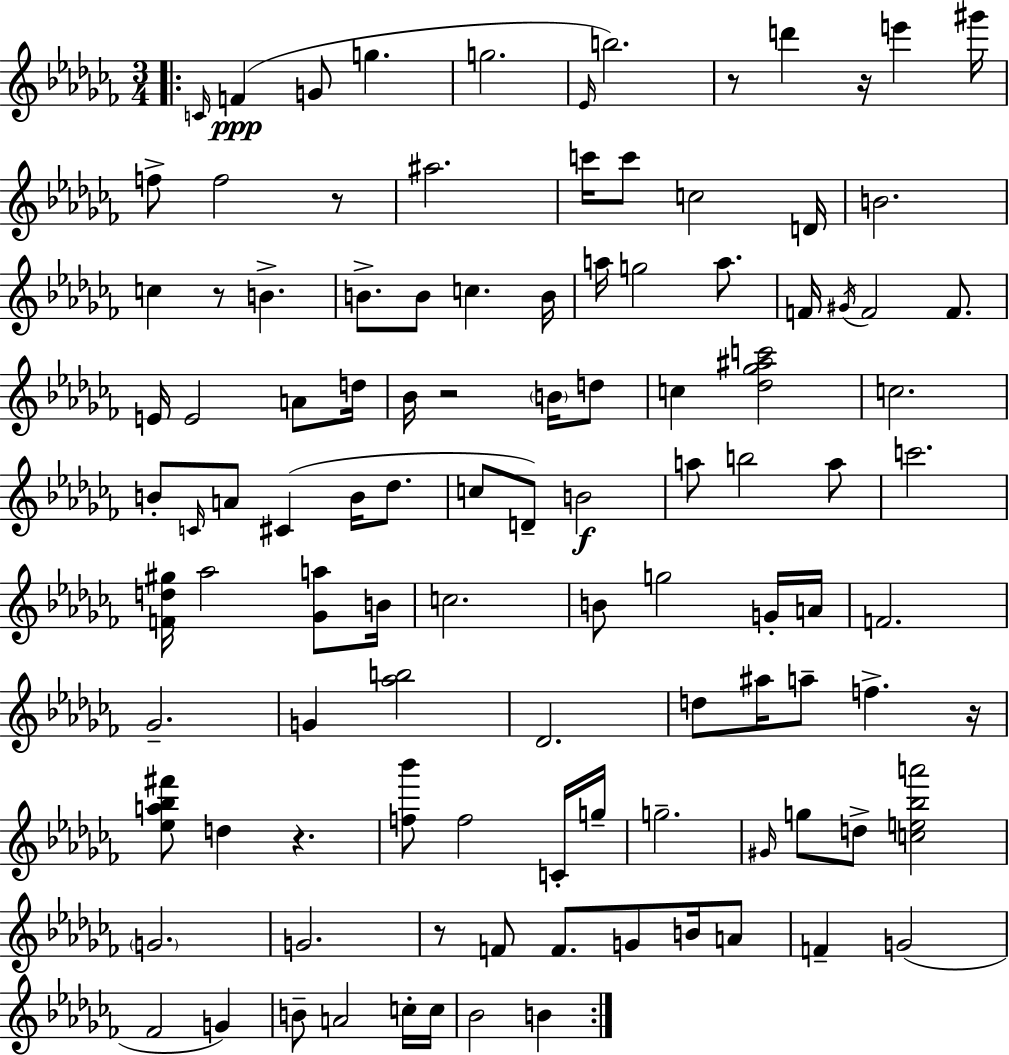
{
  \clef treble
  \numericTimeSignature
  \time 3/4
  \key aes \minor
  \repeat volta 2 { \bar ".|:" \grace { c'16 }\ppp f'4( g'8 g''4. | g''2. | \grace { ees'16 } b''2.) | r8 d'''4 r16 e'''4 gis'''16 | \break f''8-> f''2 r8 | ais''2. | c'''16 c'''8 c''2 d'16 | b'2. | \break c''4 r8 b'4.-> | b'8.-> b'8 c''4. b'16 | a''16 g''2 a''8. | f'16 \acciaccatura { gis'16 } f'2 f'8. | \break e'16 e'2 a'8 d''16 | bes'16 r2 \parenthesize b'16 d''8 | c''4 <des'' ges'' ais'' c'''>2 | c''2. | \break b'8-. \grace { c'16 } a'8 cis'4( b'16 des''8. | c''8 d'8--) b'2\f | a''8 b''2 a''8 | c'''2. | \break <f' d'' gis''>16 aes''2 <ges' a''>8 b'16 | c''2. | b'8 g''2 g'16-. a'16 | f'2. | \break ges'2.-- | g'4 <aes'' b''>2 | des'2. | d''8 ais''16 a''8-- f''4.-> r16 | \break <ees'' a'' bes'' fis'''>8 d''4 r4. | <f'' bes'''>8 f''2 c'16-. g''16-- | g''2.-- | \grace { gis'16 } g''8 d''8-> <c'' e'' bes'' a'''>2 | \break \parenthesize g'2. | g'2. | r8 f'8 f'8. g'8 b'16 a'8 | f'4-- g'2( | \break fes'2 g'4) | b'8-- a'2 c''16-. c''16 | bes'2 b'4 | }
}